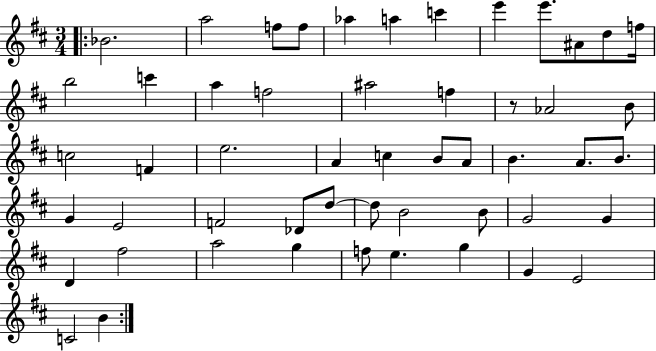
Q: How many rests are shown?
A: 1